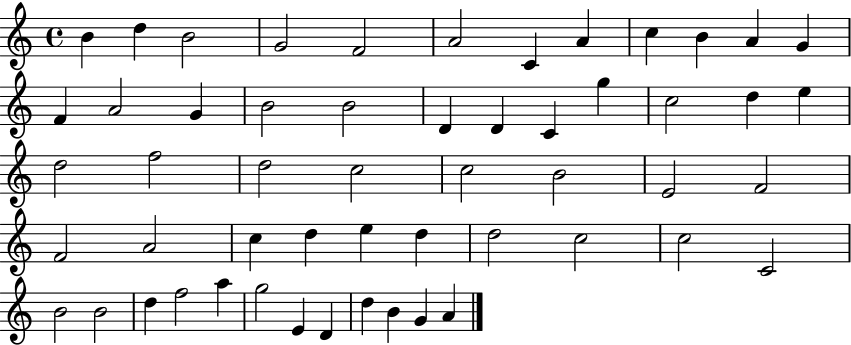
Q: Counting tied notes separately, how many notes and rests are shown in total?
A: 54